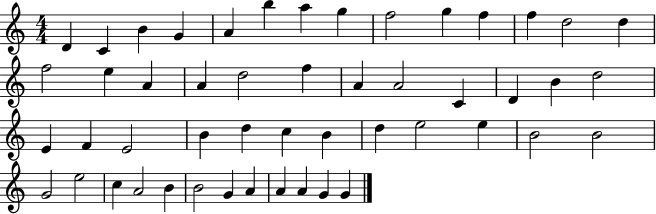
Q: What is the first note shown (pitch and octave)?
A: D4